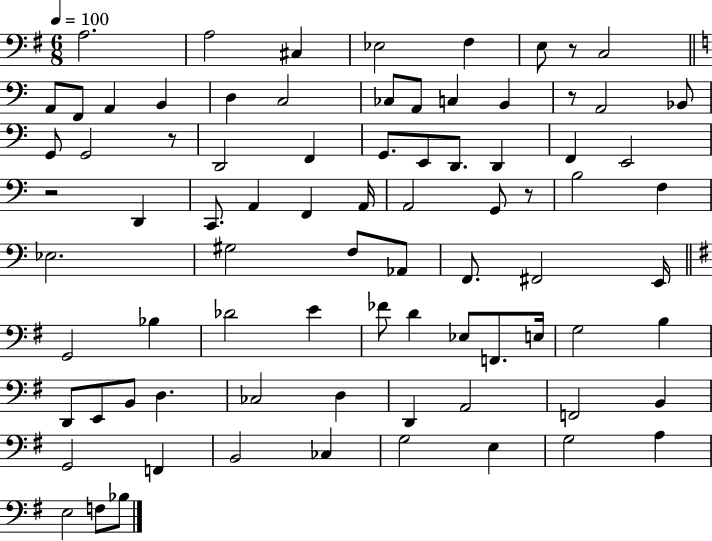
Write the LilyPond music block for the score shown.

{
  \clef bass
  \numericTimeSignature
  \time 6/8
  \key g \major
  \tempo 4 = 100
  a2. | a2 cis4 | ees2 fis4 | e8 r8 c2 | \break \bar "||" \break \key a \minor a,8 f,8 a,4 b,4 | d4 c2 | ces8 a,8 c4 b,4 | r8 a,2 bes,8 | \break g,8 g,2 r8 | d,2 f,4 | g,8. e,8 d,8. d,4 | f,4 e,2 | \break r2 d,4 | c,8. a,4 f,4 a,16 | a,2 g,8 r8 | b2 f4 | \break ees2. | gis2 f8 aes,8 | f,8. fis,2 e,16 | \bar "||" \break \key e \minor g,2 bes4 | des'2 e'4 | fes'8 d'4 ees8 f,8. e16 | g2 b4 | \break d,8 e,8 b,8 d4. | ces2 d4 | d,4 a,2 | f,2 b,4 | \break g,2 f,4 | b,2 ces4 | g2 e4 | g2 a4 | \break e2 f8 bes8 | \bar "|."
}